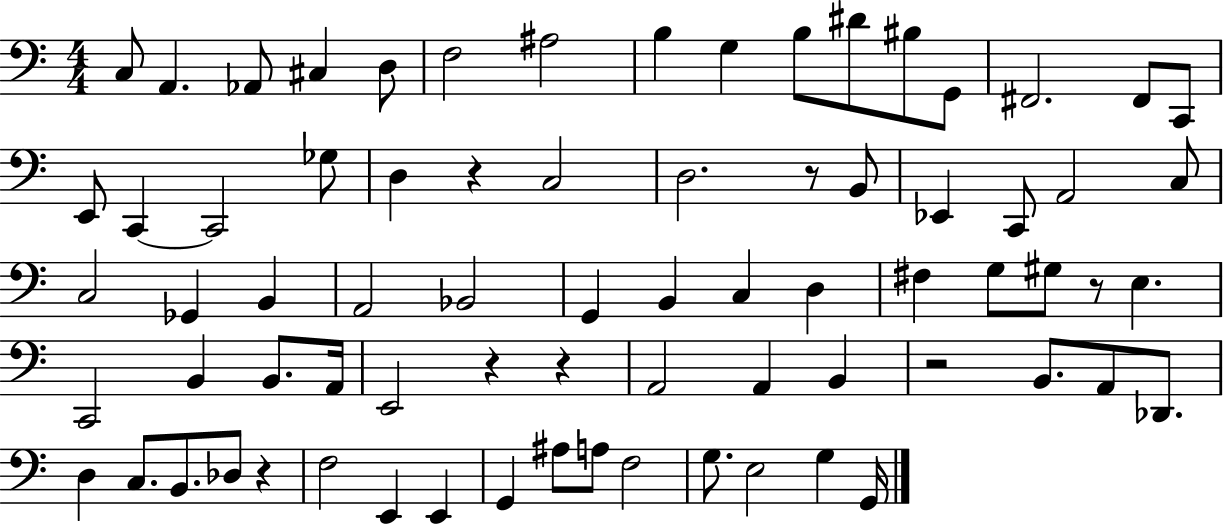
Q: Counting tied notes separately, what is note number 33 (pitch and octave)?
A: Bb2